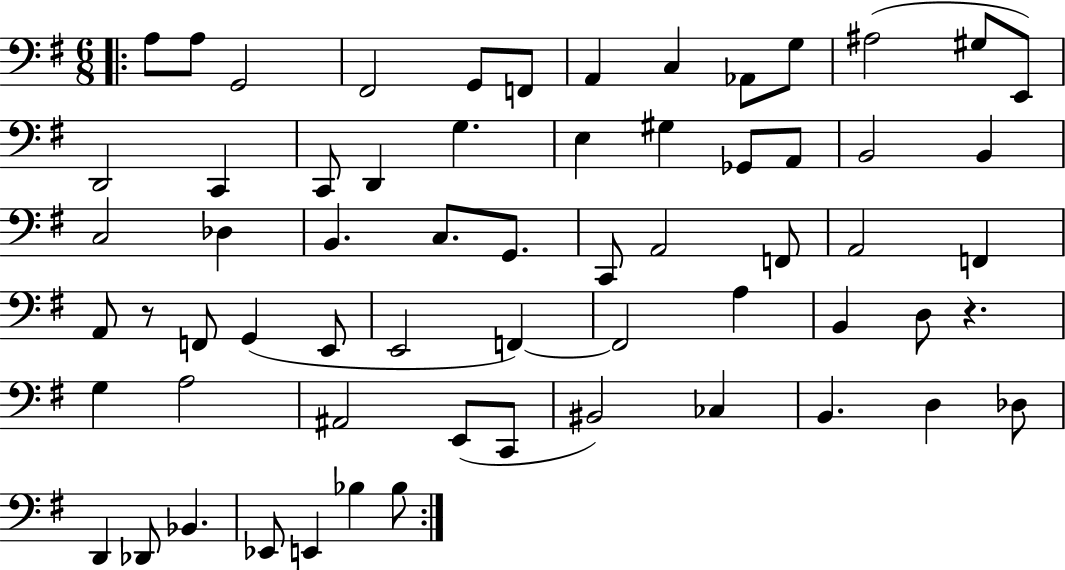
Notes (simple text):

A3/e A3/e G2/h F#2/h G2/e F2/e A2/q C3/q Ab2/e G3/e A#3/h G#3/e E2/e D2/h C2/q C2/e D2/q G3/q. E3/q G#3/q Gb2/e A2/e B2/h B2/q C3/h Db3/q B2/q. C3/e. G2/e. C2/e A2/h F2/e A2/h F2/q A2/e R/e F2/e G2/q E2/e E2/h F2/q F2/h A3/q B2/q D3/e R/q. G3/q A3/h A#2/h E2/e C2/e B#2/h Cb3/q B2/q. D3/q Db3/e D2/q Db2/e Bb2/q. Eb2/e E2/q Bb3/q Bb3/e